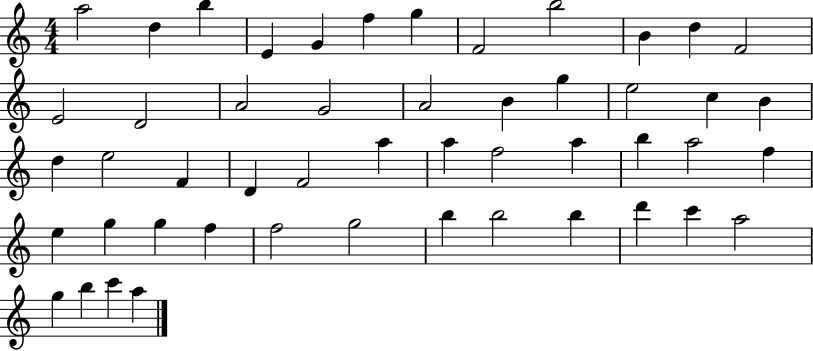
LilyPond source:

{
  \clef treble
  \numericTimeSignature
  \time 4/4
  \key c \major
  a''2 d''4 b''4 | e'4 g'4 f''4 g''4 | f'2 b''2 | b'4 d''4 f'2 | \break e'2 d'2 | a'2 g'2 | a'2 b'4 g''4 | e''2 c''4 b'4 | \break d''4 e''2 f'4 | d'4 f'2 a''4 | a''4 f''2 a''4 | b''4 a''2 f''4 | \break e''4 g''4 g''4 f''4 | f''2 g''2 | b''4 b''2 b''4 | d'''4 c'''4 a''2 | \break g''4 b''4 c'''4 a''4 | \bar "|."
}